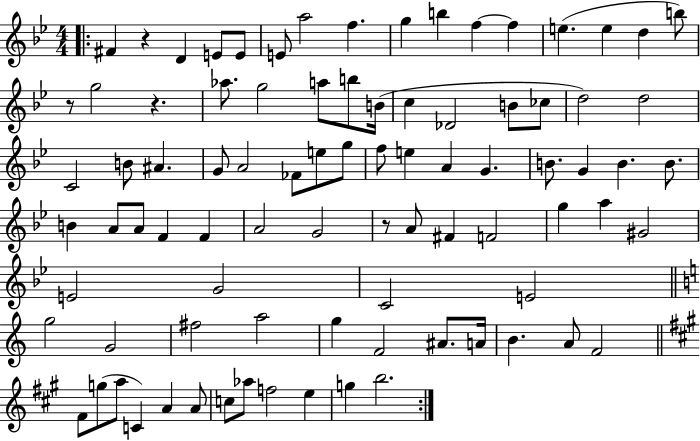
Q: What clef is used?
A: treble